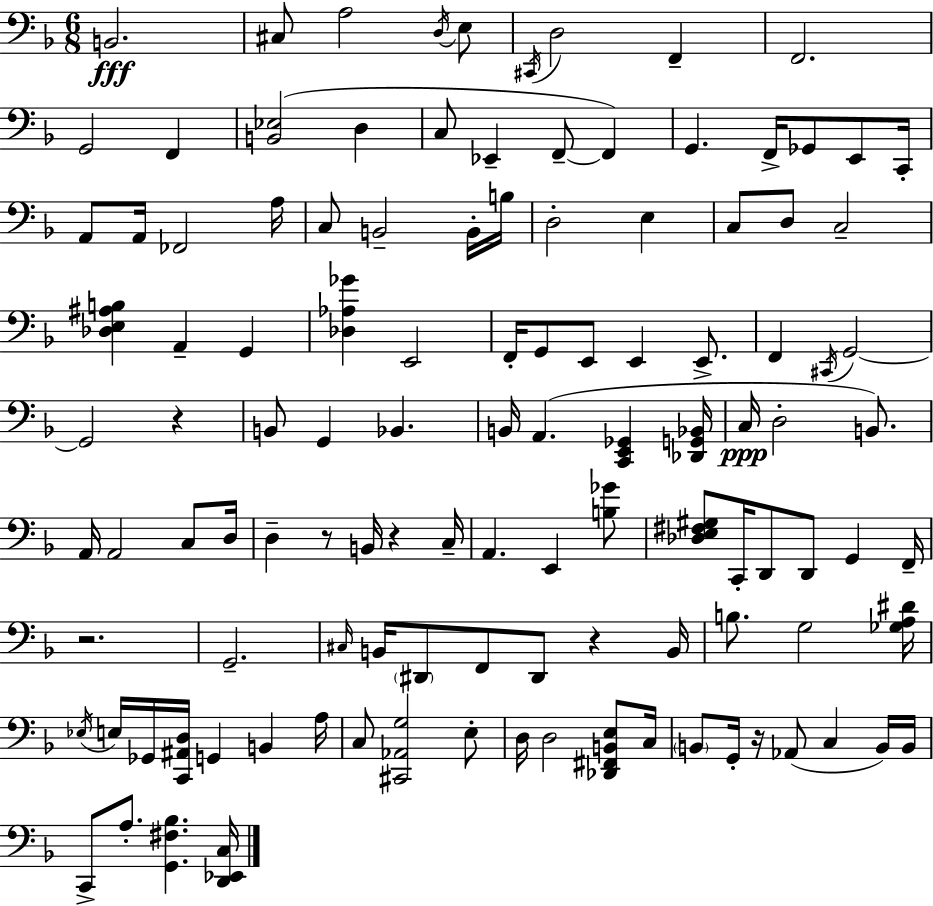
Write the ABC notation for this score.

X:1
T:
M:6/8
L:1/8
K:Dm clef=bass
!fff!=B,,6 | ^C, A,4 {/D,/2} E, | {/^C,,/2} D,4 !tenuto!F,,2 | F,,6 |
G,,4 F,,2 | ([=B,,_E,]4 D,2 | C, !tenuto!_E,,2 !tenuto!F,,- F,,2) | G,,3 !accent!F,,/2 _G,, E,, .C,,/2 |
A,, A,,/2 _F,,4 A,/2 | C, !tenuto!=B,,4 .=B,,/2 =B,/2 | .D,4 E,2 | C, D, !tenuto!C,4 |
[_D,E,^A,=B,]2 !tenuto!=A,,2 G,,2 | [_D,_A,_G]2 E,,4 | .F,,/2 G,, E,, E,,2 !accent!E,,3/2 | F,,2 {/^C,,/2} G,,4- |
G,,4 z2 | =B,, G,,2 _B,,3 | =B,,/2 (A,,3 [C,,E,,_G,,]2 [_D,,=G,,_B,,]/2 | !ppp!C,/2 .D,4 =B,,3/2) |
A,,/2 A,,4 C, D,/2 | !tenuto!D,2 z =B,,/2 z2 !tenuto!C,/2 | A,,3 E,,2 [=B,_G] | [_D,E,^F,^G,] .C,,/2 =D,, =D,, =G,,2 !tenuto!=F,,/2 |
z6 | !tenuto!G,,6 | {^C,/2} =B,,/2 ^D,, F,, ^D,, z2 =B,,/2 | =B,3/2 G,4 [_G,A,^D]/2 |
{/_E,/2} =E,/2 _G,,/2 [C,,^A,,D,]/2 =G,,2 =B,,2 =A,/2 | C, [^C,,_A,,G,]4 .E, | D,/2 D,4 [_D,,^F,,=B,,E,] C,/2 | =B,, .G,,/2 z/2 (_A,, C,2 =B,,/2) =B,,/2 |
!accent!C,, .A,3/2 [G,,^F,B,]3 [D,,_E,,C,]/2 |]